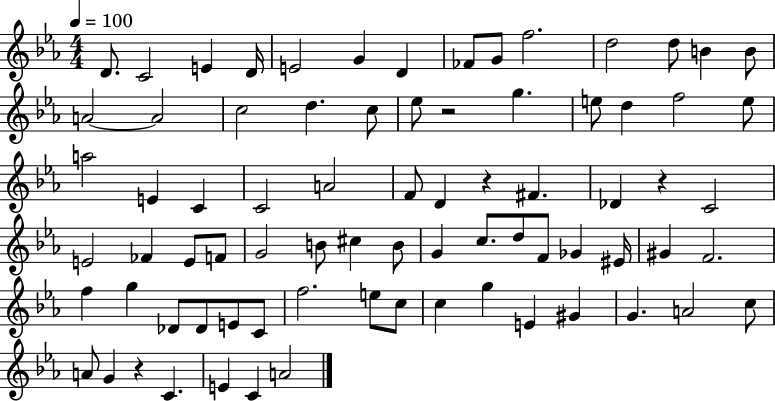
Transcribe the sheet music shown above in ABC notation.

X:1
T:
M:4/4
L:1/8
Q:1/4=100
K:Eb
D3/2 C4 =E2 D/2 | =E4 G2 D2 | _F G =f6 | d4 d =B2 =B |
=A4- =A4 | c4 d3 c | e z4 g3 | =e d2 f4 =e |
=a4 =E2 C2 | C4 =A4 | F D2 z2 ^F3 | _D2 z2 C4 |
=E4 _F2 =E =F | G4 =B ^c2 =B | G2 c3/2 d F _G2 ^E/2 | ^G2 F6 |
f2 g2 _D _D =E C | f6 =e c | c2 g2 =E2 ^G2 | G3 =A4 c |
=A G2 z2 C3 | =E2 C2 =A4 |]